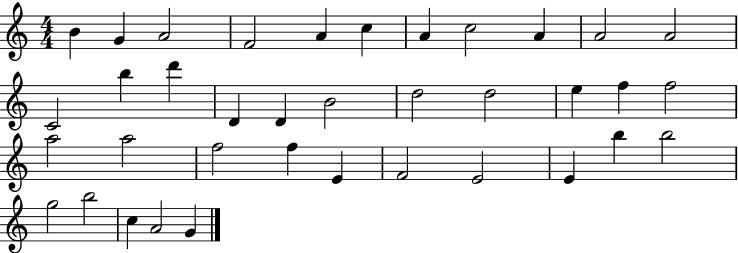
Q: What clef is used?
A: treble